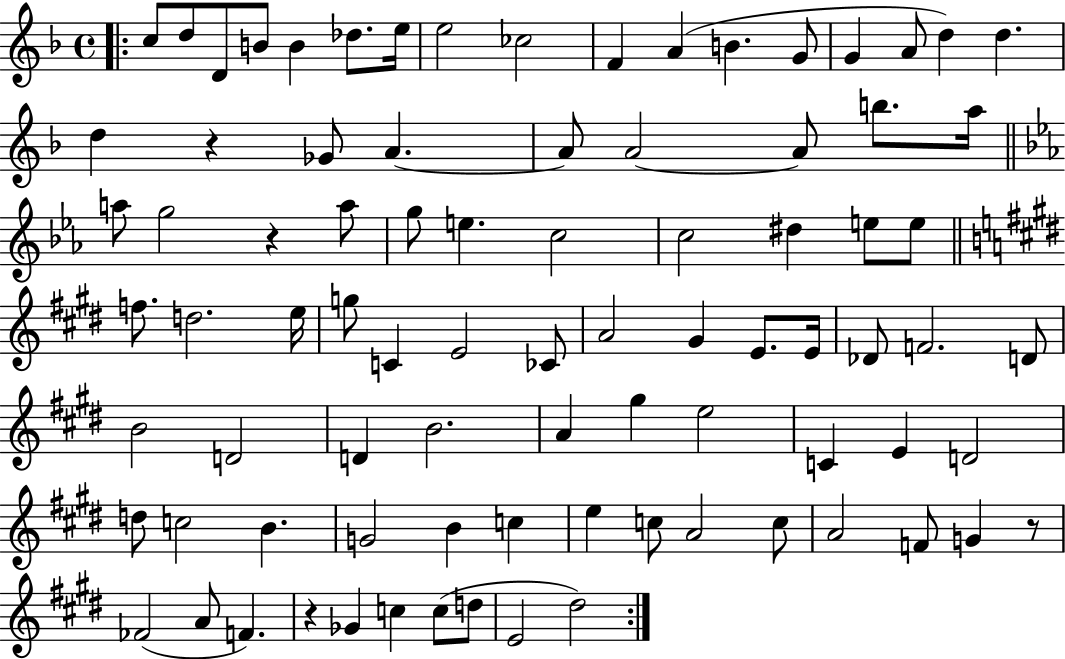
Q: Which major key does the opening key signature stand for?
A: F major